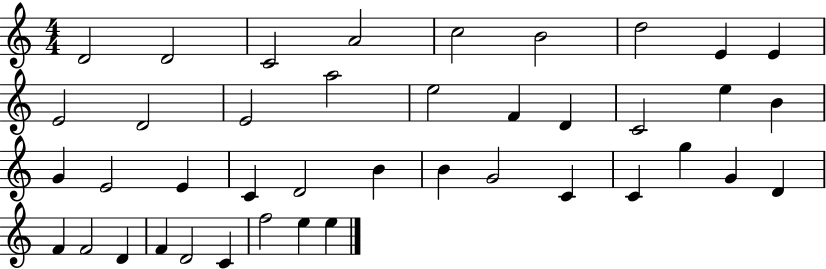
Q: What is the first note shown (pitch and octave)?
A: D4